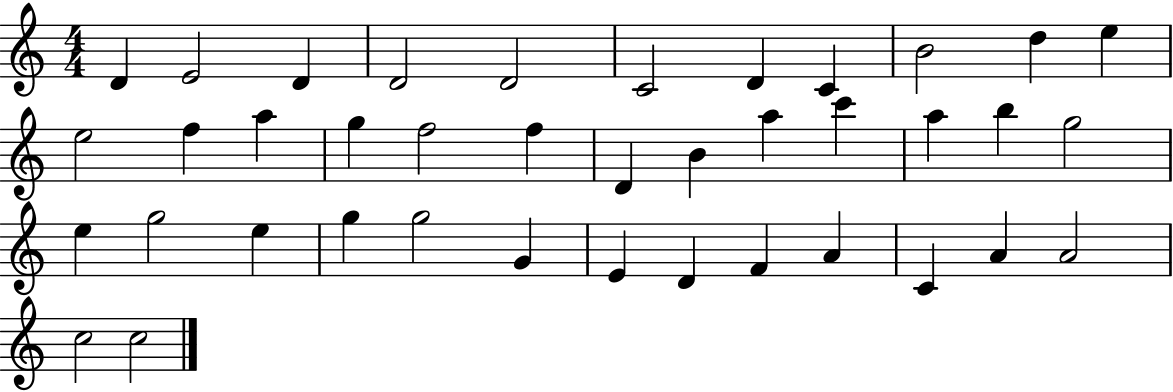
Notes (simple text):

D4/q E4/h D4/q D4/h D4/h C4/h D4/q C4/q B4/h D5/q E5/q E5/h F5/q A5/q G5/q F5/h F5/q D4/q B4/q A5/q C6/q A5/q B5/q G5/h E5/q G5/h E5/q G5/q G5/h G4/q E4/q D4/q F4/q A4/q C4/q A4/q A4/h C5/h C5/h